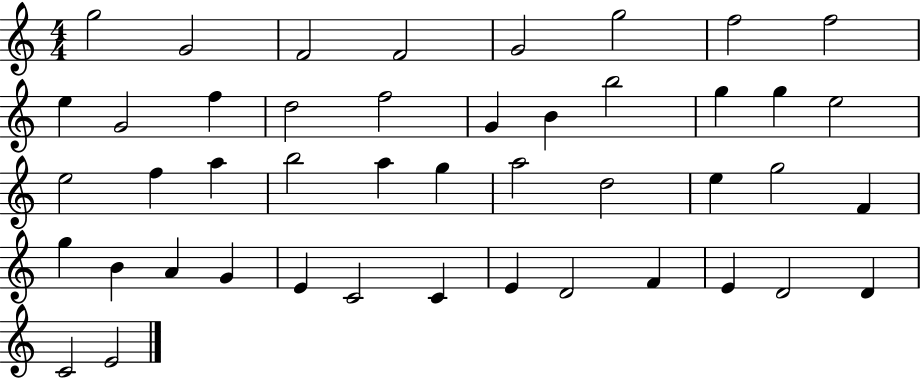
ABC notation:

X:1
T:
M:4/4
L:1/8
K:C
g4 G4 | F4 F4 | G4 g4 | f4 f4 |
e2 G4 f2 | d4 f4 | G2 B2 b4 | g2 g2 e4 |
e4 f2 a2 | b4 a2 g2 | a4 d4 | e2 g4 F2 |
g2 B2 A2 G2 | E2 C4 C2 | E2 D4 F2 | E2 D4 D2 |
C4 E4 |]